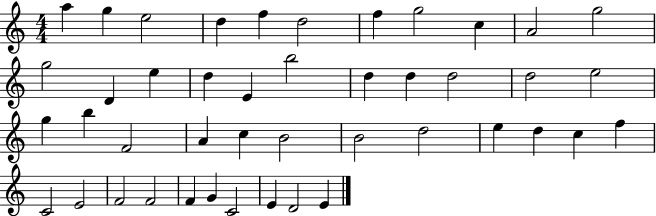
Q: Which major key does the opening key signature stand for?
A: C major